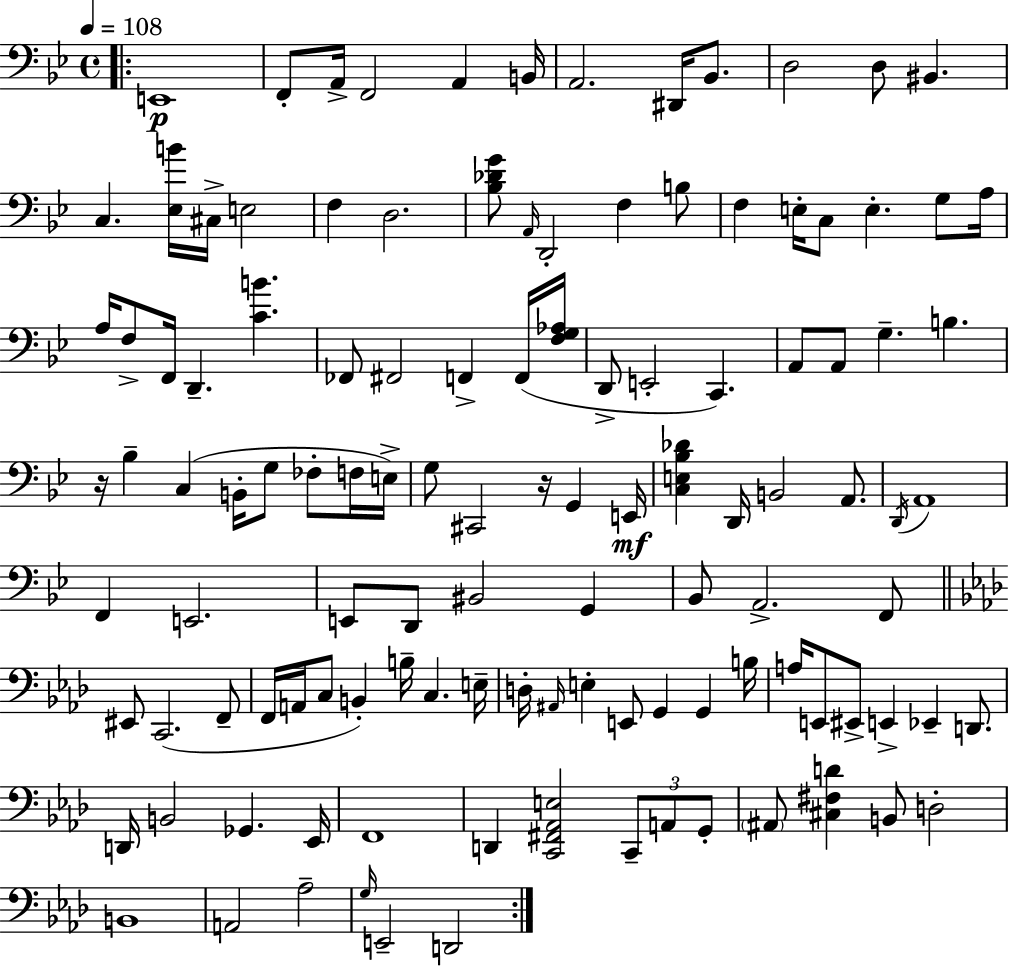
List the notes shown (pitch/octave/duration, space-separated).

E2/w F2/e A2/s F2/h A2/q B2/s A2/h. D#2/s Bb2/e. D3/h D3/e B#2/q. C3/q. [Eb3,B4]/s C#3/s E3/h F3/q D3/h. [Bb3,Db4,G4]/e {A2/s} D2/h F3/q B3/e F3/q E3/s C3/e E3/q. G3/e A3/s A3/s F3/e F2/s D2/q. [C4,B4]/q. Fb2/e F#2/h F2/q F2/s [F3,G3,Ab3]/s D2/e E2/h C2/q. A2/e A2/e G3/q. B3/q. R/s Bb3/q C3/q B2/s G3/e Fb3/e F3/s E3/s G3/e C#2/h R/s G2/q E2/s [C3,E3,Bb3,Db4]/q D2/s B2/h A2/e. {D2/s} A2/w F2/q E2/h. E2/e D2/e B#2/h G2/q Bb2/e A2/h. F2/e E#2/e C2/h. F2/e F2/s A2/s C3/e B2/q B3/s C3/q. E3/s D3/s {A#2/s} E3/q E2/e G2/q G2/q B3/s A3/s E2/e E#2/e E2/q Eb2/q D2/e. D2/s B2/h Gb2/q. Eb2/s F2/w D2/q [C2,F#2,Ab2,E3]/h 3(C2/e A2/e G2/e) A#2/e [C#3,F#3,D4]/q B2/e D3/h B2/w A2/h Ab3/h {G3/s} E2/h D2/h